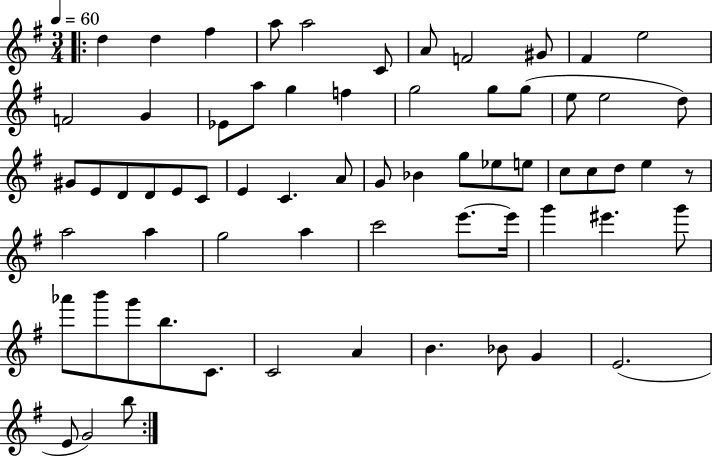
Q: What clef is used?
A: treble